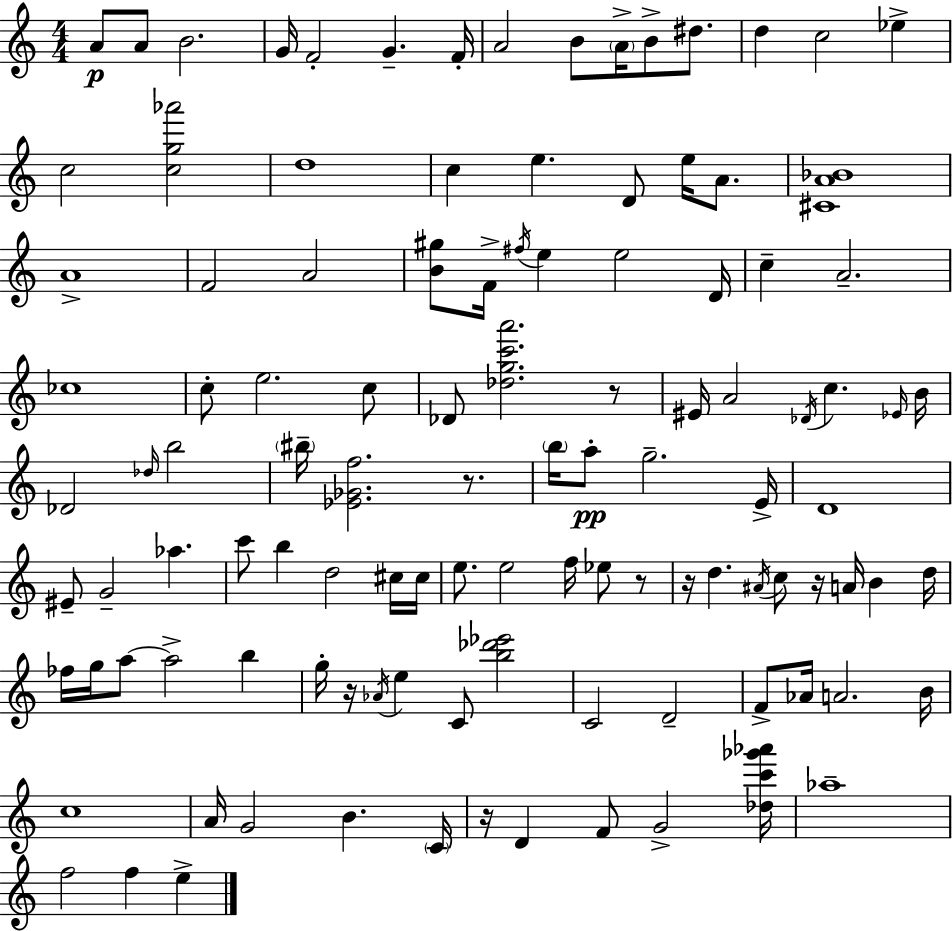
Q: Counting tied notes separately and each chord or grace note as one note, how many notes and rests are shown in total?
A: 111